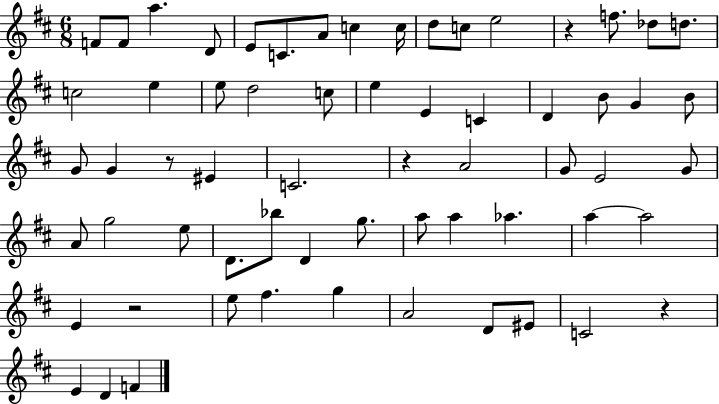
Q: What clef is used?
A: treble